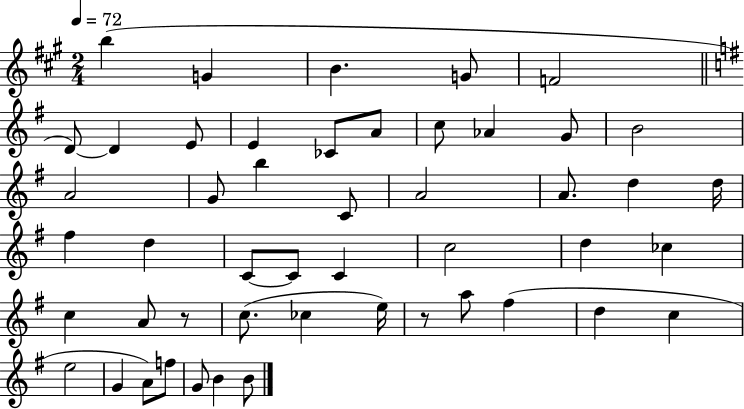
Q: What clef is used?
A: treble